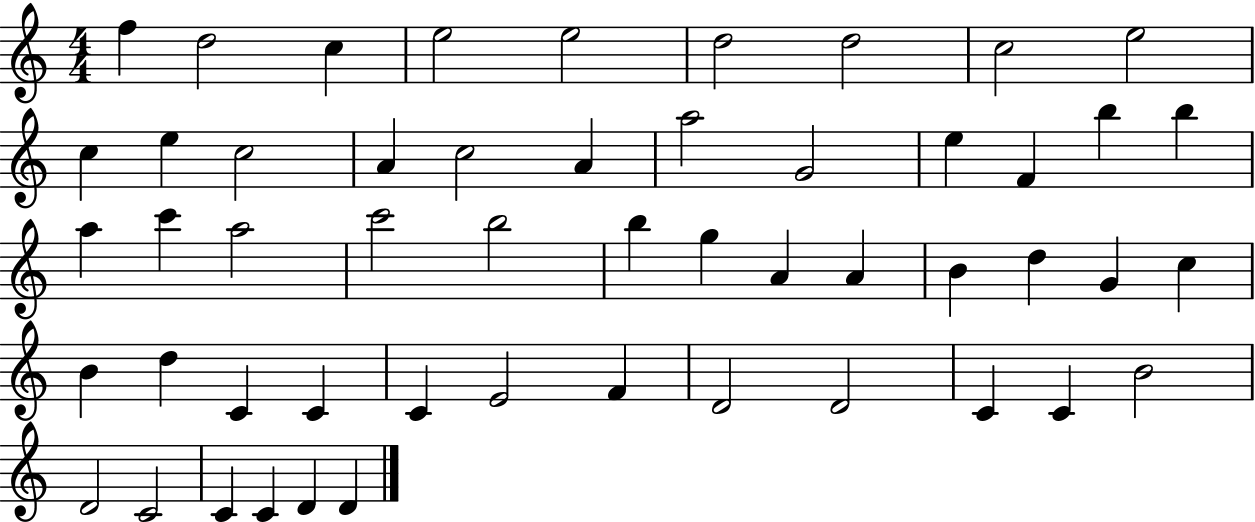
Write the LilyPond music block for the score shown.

{
  \clef treble
  \numericTimeSignature
  \time 4/4
  \key c \major
  f''4 d''2 c''4 | e''2 e''2 | d''2 d''2 | c''2 e''2 | \break c''4 e''4 c''2 | a'4 c''2 a'4 | a''2 g'2 | e''4 f'4 b''4 b''4 | \break a''4 c'''4 a''2 | c'''2 b''2 | b''4 g''4 a'4 a'4 | b'4 d''4 g'4 c''4 | \break b'4 d''4 c'4 c'4 | c'4 e'2 f'4 | d'2 d'2 | c'4 c'4 b'2 | \break d'2 c'2 | c'4 c'4 d'4 d'4 | \bar "|."
}